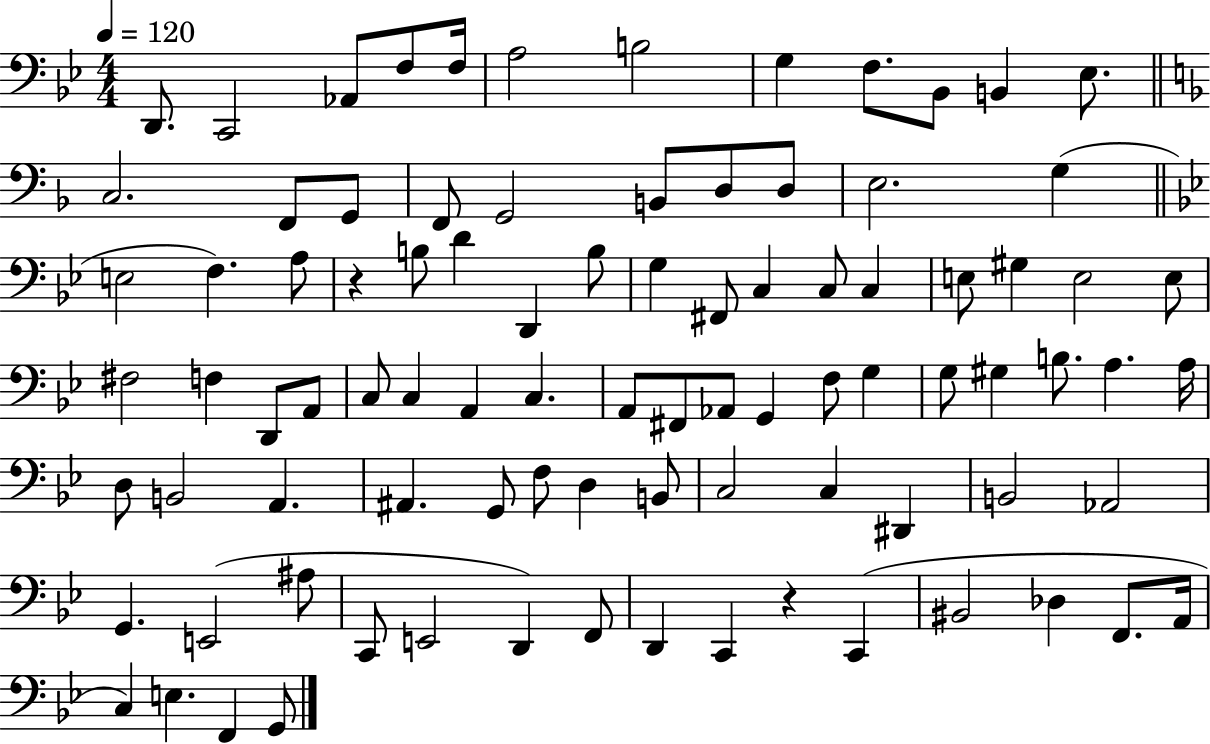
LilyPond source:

{
  \clef bass
  \numericTimeSignature
  \time 4/4
  \key bes \major
  \tempo 4 = 120
  d,8. c,2 aes,8 f8 f16 | a2 b2 | g4 f8. bes,8 b,4 ees8. | \bar "||" \break \key f \major c2. f,8 g,8 | f,8 g,2 b,8 d8 d8 | e2. g4( | \bar "||" \break \key g \minor e2 f4.) a8 | r4 b8 d'4 d,4 b8 | g4 fis,8 c4 c8 c4 | e8 gis4 e2 e8 | \break fis2 f4 d,8 a,8 | c8 c4 a,4 c4. | a,8 fis,8 aes,8 g,4 f8 g4 | g8 gis4 b8. a4. a16 | \break d8 b,2 a,4. | ais,4. g,8 f8 d4 b,8 | c2 c4 dis,4 | b,2 aes,2 | \break g,4. e,2( ais8 | c,8 e,2 d,4) f,8 | d,4 c,4 r4 c,4( | bis,2 des4 f,8. a,16 | \break c4) e4. f,4 g,8 | \bar "|."
}